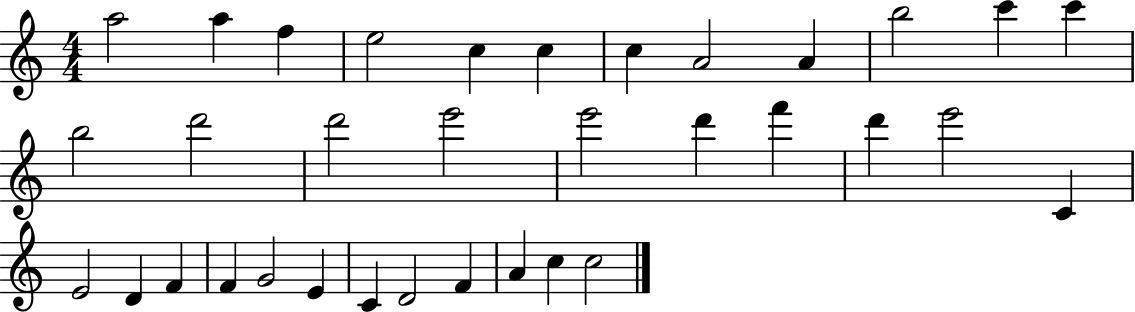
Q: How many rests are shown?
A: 0